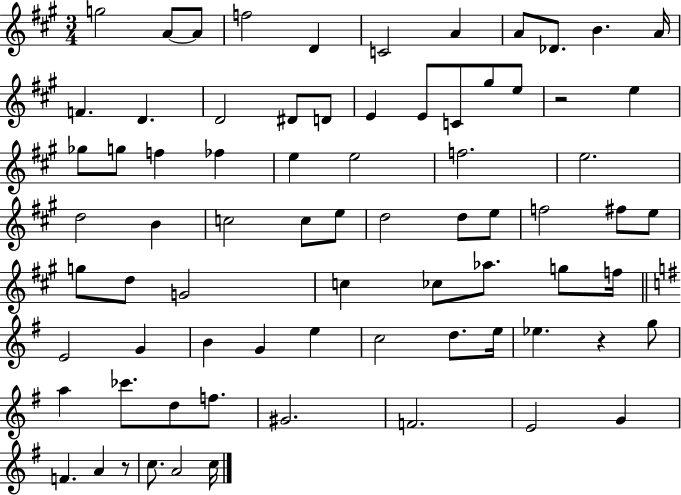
G5/h A4/e A4/e F5/h D4/q C4/h A4/q A4/e Db4/e. B4/q. A4/s F4/q. D4/q. D4/h D#4/e D4/e E4/q E4/e C4/e G#5/e E5/e R/h E5/q Gb5/e G5/e F5/q Fb5/q E5/q E5/h F5/h. E5/h. D5/h B4/q C5/h C5/e E5/e D5/h D5/e E5/e F5/h F#5/e E5/e G5/e D5/e G4/h C5/q Cb5/e Ab5/e. G5/e F5/s E4/h G4/q B4/q G4/q E5/q C5/h D5/e. E5/s Eb5/q. R/q G5/e A5/q Cb6/e. D5/e F5/e. G#4/h. F4/h. E4/h G4/q F4/q. A4/q R/e C5/e. A4/h C5/s